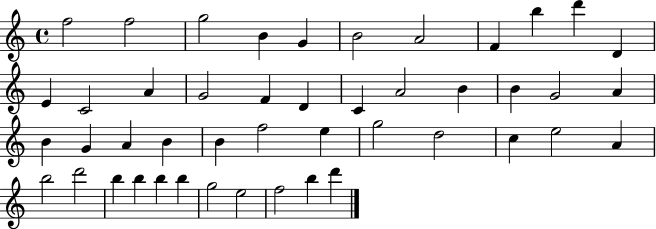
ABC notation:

X:1
T:
M:C
L:1/8
K:C
f4 f4 | g4 B2 G2 | B4 A4 | F2 b2 d'2 D2 |
E2 C4 A2 | G4 F2 D2 | C2 A4 B2 | B2 G4 A2 |
B2 G2 A2 B2 | B2 f4 e2 | g4 d4 | c2 e4 A2 |
b4 d'4 | b2 b2 b2 b2 | g4 e4 | f4 b2 d'2 |]